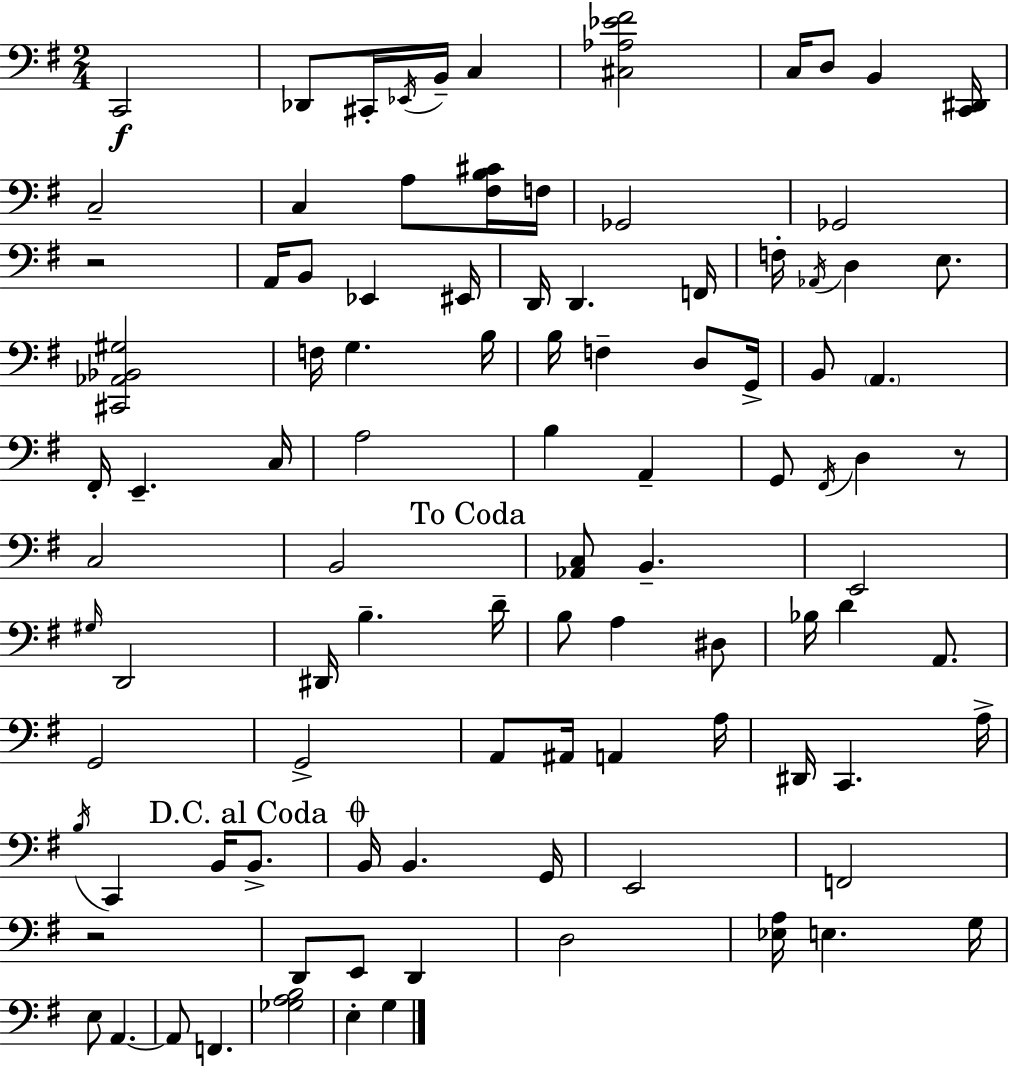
{
  \clef bass
  \numericTimeSignature
  \time 2/4
  \key g \major
  c,2\f | des,8 cis,16-. \acciaccatura { ees,16 } b,16-- c4 | <cis aes ees' fis'>2 | c16 d8 b,4 <c, dis,>16 | \break c2-- | c4 a8 <fis b cis'>16 f16 | ges,2 | ges,2 | \break r2 | a,16 b,8 ees,4 eis,16 | d,16 d,4. f,16 | f16-. \acciaccatura { aes,16 } d4 e8. | \break <cis, aes, bes, gis>2 | f16 g4. b16 | b16 f4-- d8 g,16-> | b,8 \parenthesize a,4. | \break fis,16-. e,4.-- c16 | a2 | b4 a,4-- | g,8 \acciaccatura { fis,16 } d4 r8 | \break c2 | b,2 | \once \override Score.RehearsalMark.break-visibility = #begin-of-line-invisible \once \override Score.RehearsalMark.self-alignment-X = #RIGHT \mark "To Coda" <aes, c>8 b,4.-- | e,2 | \break \grace { gis16 } d,2 | dis,16 b4.-- d'16-- | b8 a4 dis8 | bes16 d'4 a,8. | \break g,2 | g,2-> | a,8 ais,16 a,4 a16 | dis,16 c,4. a16-> | \break \acciaccatura { b16 } c,4 b,16 b,8.-> | \once \override Score.RehearsalMark.break-visibility = #begin-of-line-invisible \once \override Score.RehearsalMark.self-alignment-X = #RIGHT \mark "D.C. al Coda" <>^\markup { \musicglyph "scripts.coda" } b,16 b,4. g,16 | e,2 | f,2 | \break r2 | d,8 e,8 d,4 | d2 | <ees a>16 e4. g16 | \break e8 a,4.~ | a,8 f,4. | <ges a b>2 | e4-. g4 | \break \bar "|."
}